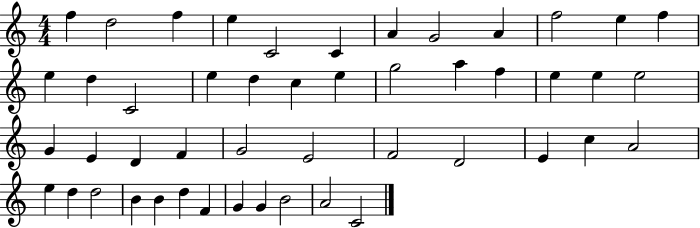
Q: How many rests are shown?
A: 0